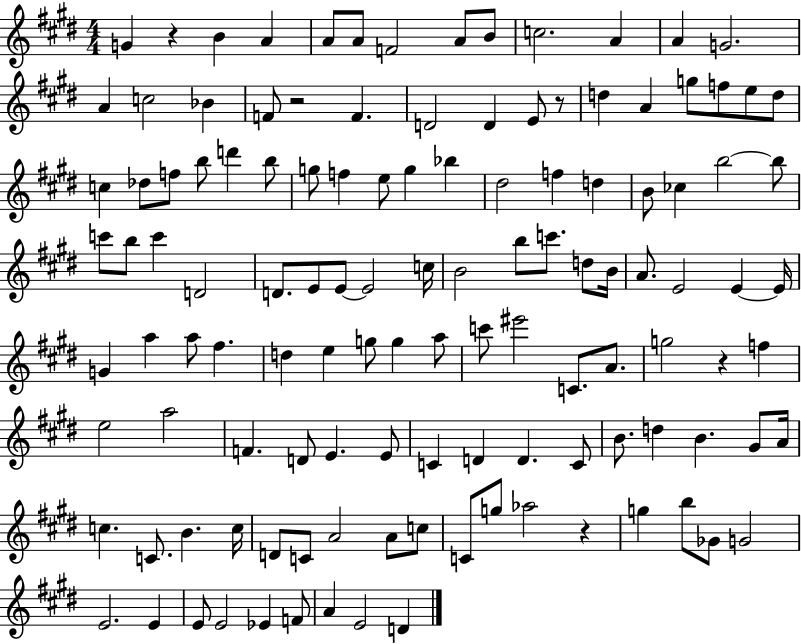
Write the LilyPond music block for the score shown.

{
  \clef treble
  \numericTimeSignature
  \time 4/4
  \key e \major
  g'4 r4 b'4 a'4 | a'8 a'8 f'2 a'8 b'8 | c''2. a'4 | a'4 g'2. | \break a'4 c''2 bes'4 | f'8 r2 f'4. | d'2 d'4 e'8 r8 | d''4 a'4 g''8 f''8 e''8 d''8 | \break c''4 des''8 f''8 b''8 d'''4 b''8 | g''8 f''4 e''8 g''4 bes''4 | dis''2 f''4 d''4 | b'8 ces''4 b''2~ b''8 | \break c'''8 b''8 c'''4 d'2 | d'8. e'8 e'8~ e'2 c''16 | b'2 b''8 c'''8. d''8 b'16 | a'8. e'2 e'4~ e'16 | \break g'4 a''4 a''8 fis''4. | d''4 e''4 g''8 g''4 a''8 | c'''8 eis'''2 c'8. a'8. | g''2 r4 f''4 | \break e''2 a''2 | f'4. d'8 e'4. e'8 | c'4 d'4 d'4. c'8 | b'8. d''4 b'4. gis'8 a'16 | \break c''4. c'8. b'4. c''16 | d'8 c'8 a'2 a'8 c''8 | c'8 g''8 aes''2 r4 | g''4 b''8 ges'8 g'2 | \break e'2. e'4 | e'8 e'2 ees'4 f'8 | a'4 e'2 d'4 | \bar "|."
}